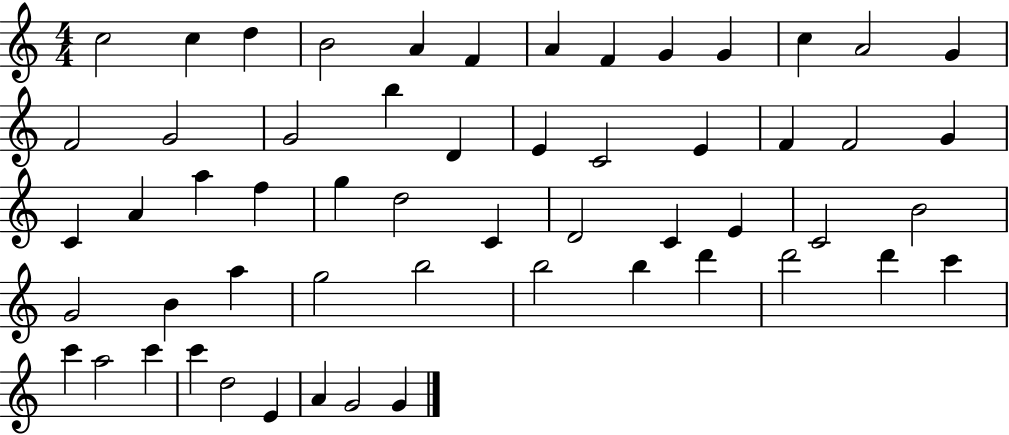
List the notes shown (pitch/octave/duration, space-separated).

C5/h C5/q D5/q B4/h A4/q F4/q A4/q F4/q G4/q G4/q C5/q A4/h G4/q F4/h G4/h G4/h B5/q D4/q E4/q C4/h E4/q F4/q F4/h G4/q C4/q A4/q A5/q F5/q G5/q D5/h C4/q D4/h C4/q E4/q C4/h B4/h G4/h B4/q A5/q G5/h B5/h B5/h B5/q D6/q D6/h D6/q C6/q C6/q A5/h C6/q C6/q D5/h E4/q A4/q G4/h G4/q